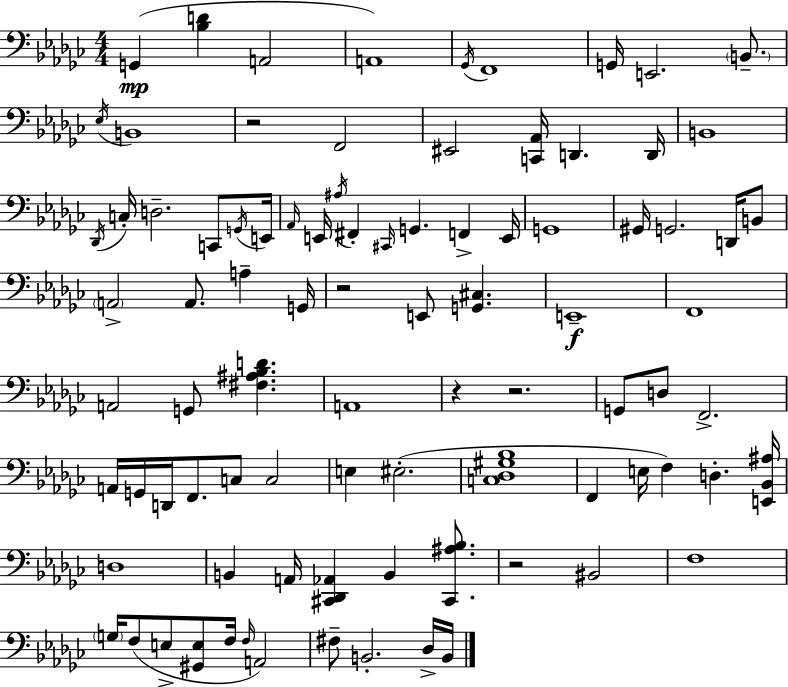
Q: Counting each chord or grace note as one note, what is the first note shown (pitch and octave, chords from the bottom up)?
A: G2